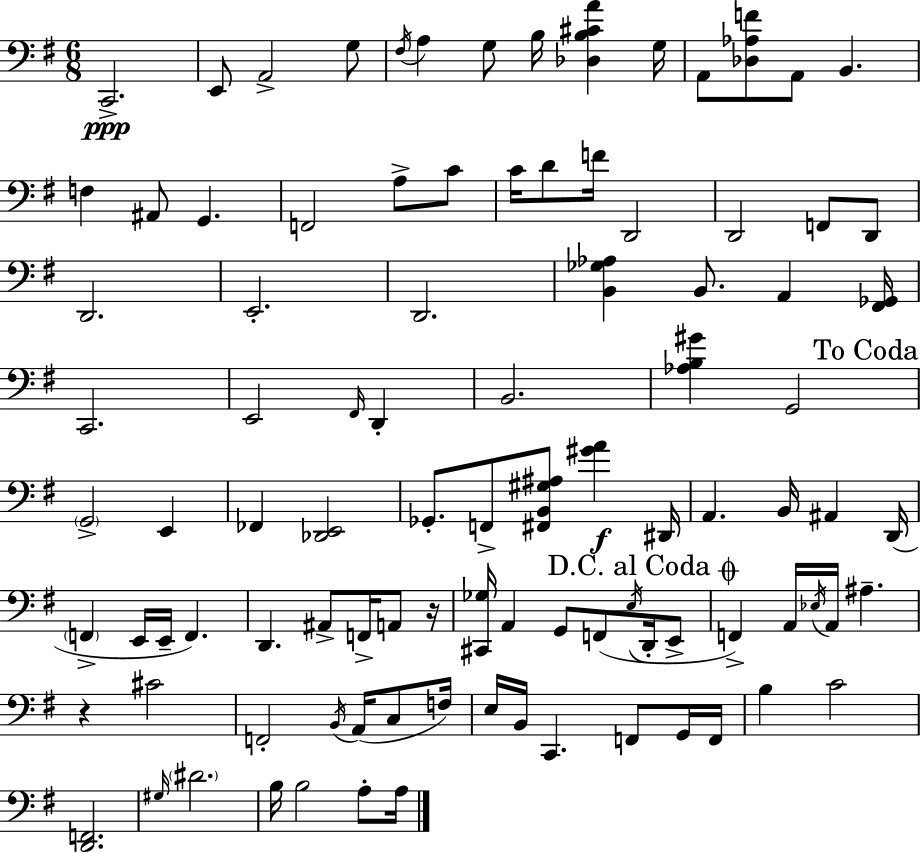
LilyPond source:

{
  \clef bass
  \numericTimeSignature
  \time 6/8
  \key e \minor
  c,2.->\ppp | e,8 a,2-> g8 | \acciaccatura { fis16 } a4 g8 b16 <des b cis' a'>4 g16 | a,8 <des aes f'>8 a,8 b,4. | \break f4 ais,8 g,4. | f,2 a8-> c'8 | c'16 d'8 f'16 d,2 | d,2 f,8 d,8 | \break d,2. | e,2.-. | d,2. | <b, ges aes>4 b,8. a,4 <fis, ges,>16 | \break c,2. | e,2 \grace { fis,16 } d,4-. | b,2. | <aes b gis'>4 g,2 | \break \once \override Score.RehearsalMark.break-visibility = #begin-of-line-invisible \once \override Score.RehearsalMark.self-alignment-X = #RIGHT \mark "To Coda" \parenthesize g,2-> e,4 | fes,4 <des, e,>2 | ges,8.-. f,8-> <fis, b, gis ais>8 <gis' a'>4\f dis,16 | a,4. b,16 ais,4 d,16( | \break \parenthesize f,4-> e,16 e,16-- f,4.) | d,4. ais,8-> f,16-> a,8 r16 | <cis, ges>16 a,4 g,8 f,8( \acciaccatura { e16 } d,16-. e,8-> | \once \override Score.RehearsalMark.break-visibility = #begin-of-line-invisible \once \override Score.RehearsalMark.self-alignment-X = #RIGHT \mark "D.C. al Coda" <>^\markup { \musicglyph "scripts.coda" } f,4->) a,16 \acciaccatura { ees16 } a,16 ais4.-- | \break r4 cis'2 | f,2-. \acciaccatura { b,16 }( a,16 c8 f16) | e16 b,16 c,4. f,8 g,16 f,16 | b4 c'2 | \break <d, f,>2. | \grace { gis16 } \parenthesize dis'2. | b16 b2 a8-. a16 | \bar "|."
}